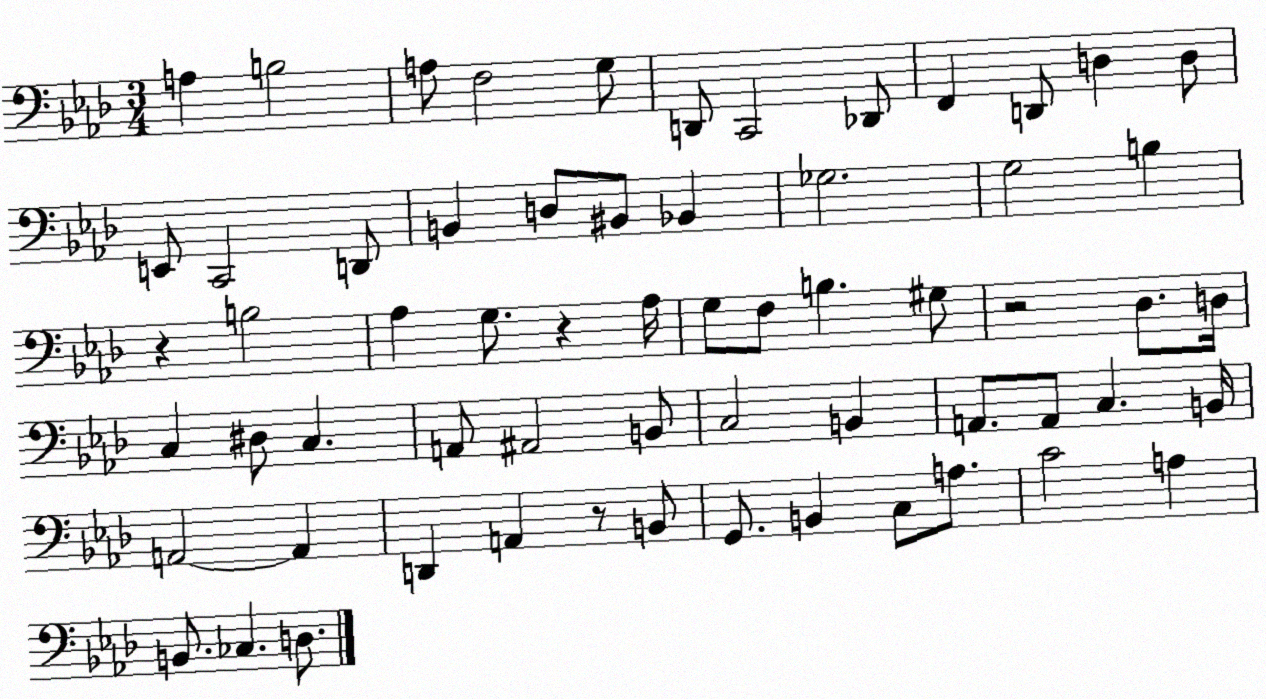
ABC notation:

X:1
T:
M:3/4
L:1/8
K:Ab clef=bass
=A,2 =B,4 | =A, F,4 G, | =D,, C,,4 _D,, | F,,2 =D,, =D,2 =D, |
=E,, C,,4 =D,, | =B,,2 =D, ^B,, _B,,2 | _G,6 | G,4 =B,2 |
z2 =B,4 | A,2 G,3/2 z2 A,/2 | G, F, =B,3 ^G, | z4 D,3/2 =D,/2 |
C,2 ^D, C,3 | =A,, ^A,,4 =B,, | C,4 =B,,2 | =A,,3/2 =A,, C,3 =B,,/2 |
=A,,4- =A,,2 | =D,,2 =A,,2 z =B,, | G,,3/2 =B,,2 C, =A,3/2 | C4 =A,2 |
=B,,3/2 _C,3 =D,3/2 |]